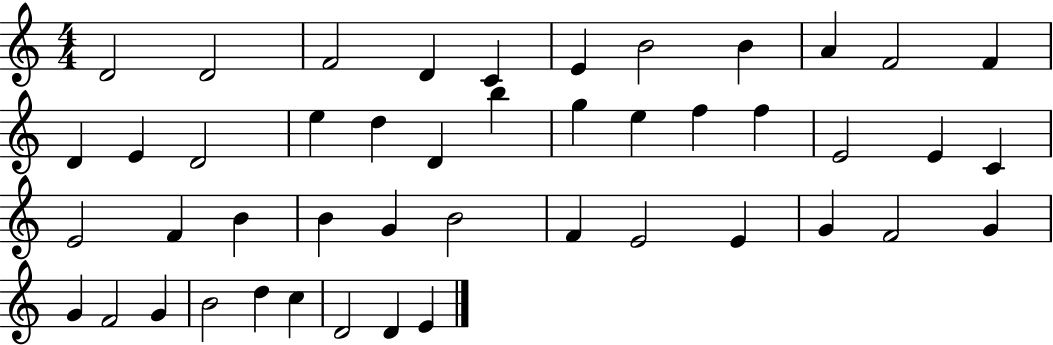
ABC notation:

X:1
T:
M:4/4
L:1/8
K:C
D4 D4 | F4 D2 C2 | E2 B4 B2 | A2 F4 F2 |
D2 E2 D4 | e2 d2 D2 b2 | g2 e2 f2 f2 | E4 E2 C2 |
E4 F2 B2 | B2 G2 B4 | F2 E4 E2 | G2 F4 G2 |
G2 F4 G2 | B4 d2 c2 | D4 D2 E2 |]